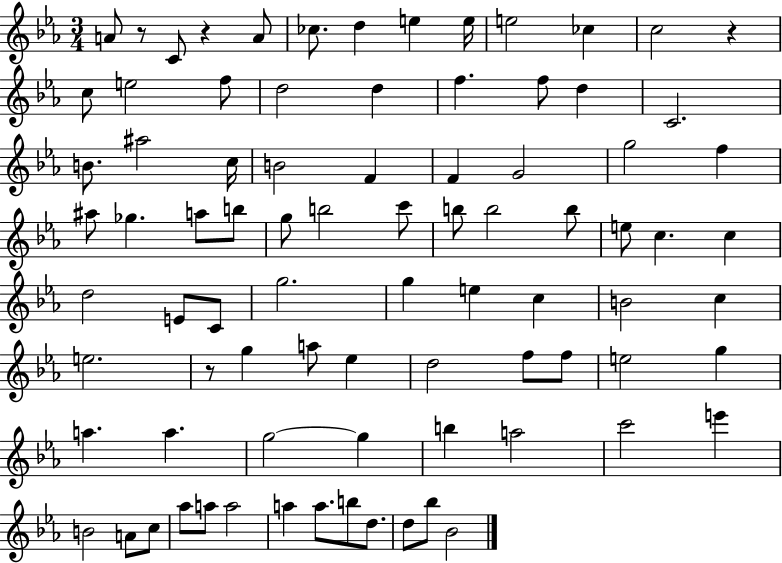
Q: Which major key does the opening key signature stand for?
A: Eb major